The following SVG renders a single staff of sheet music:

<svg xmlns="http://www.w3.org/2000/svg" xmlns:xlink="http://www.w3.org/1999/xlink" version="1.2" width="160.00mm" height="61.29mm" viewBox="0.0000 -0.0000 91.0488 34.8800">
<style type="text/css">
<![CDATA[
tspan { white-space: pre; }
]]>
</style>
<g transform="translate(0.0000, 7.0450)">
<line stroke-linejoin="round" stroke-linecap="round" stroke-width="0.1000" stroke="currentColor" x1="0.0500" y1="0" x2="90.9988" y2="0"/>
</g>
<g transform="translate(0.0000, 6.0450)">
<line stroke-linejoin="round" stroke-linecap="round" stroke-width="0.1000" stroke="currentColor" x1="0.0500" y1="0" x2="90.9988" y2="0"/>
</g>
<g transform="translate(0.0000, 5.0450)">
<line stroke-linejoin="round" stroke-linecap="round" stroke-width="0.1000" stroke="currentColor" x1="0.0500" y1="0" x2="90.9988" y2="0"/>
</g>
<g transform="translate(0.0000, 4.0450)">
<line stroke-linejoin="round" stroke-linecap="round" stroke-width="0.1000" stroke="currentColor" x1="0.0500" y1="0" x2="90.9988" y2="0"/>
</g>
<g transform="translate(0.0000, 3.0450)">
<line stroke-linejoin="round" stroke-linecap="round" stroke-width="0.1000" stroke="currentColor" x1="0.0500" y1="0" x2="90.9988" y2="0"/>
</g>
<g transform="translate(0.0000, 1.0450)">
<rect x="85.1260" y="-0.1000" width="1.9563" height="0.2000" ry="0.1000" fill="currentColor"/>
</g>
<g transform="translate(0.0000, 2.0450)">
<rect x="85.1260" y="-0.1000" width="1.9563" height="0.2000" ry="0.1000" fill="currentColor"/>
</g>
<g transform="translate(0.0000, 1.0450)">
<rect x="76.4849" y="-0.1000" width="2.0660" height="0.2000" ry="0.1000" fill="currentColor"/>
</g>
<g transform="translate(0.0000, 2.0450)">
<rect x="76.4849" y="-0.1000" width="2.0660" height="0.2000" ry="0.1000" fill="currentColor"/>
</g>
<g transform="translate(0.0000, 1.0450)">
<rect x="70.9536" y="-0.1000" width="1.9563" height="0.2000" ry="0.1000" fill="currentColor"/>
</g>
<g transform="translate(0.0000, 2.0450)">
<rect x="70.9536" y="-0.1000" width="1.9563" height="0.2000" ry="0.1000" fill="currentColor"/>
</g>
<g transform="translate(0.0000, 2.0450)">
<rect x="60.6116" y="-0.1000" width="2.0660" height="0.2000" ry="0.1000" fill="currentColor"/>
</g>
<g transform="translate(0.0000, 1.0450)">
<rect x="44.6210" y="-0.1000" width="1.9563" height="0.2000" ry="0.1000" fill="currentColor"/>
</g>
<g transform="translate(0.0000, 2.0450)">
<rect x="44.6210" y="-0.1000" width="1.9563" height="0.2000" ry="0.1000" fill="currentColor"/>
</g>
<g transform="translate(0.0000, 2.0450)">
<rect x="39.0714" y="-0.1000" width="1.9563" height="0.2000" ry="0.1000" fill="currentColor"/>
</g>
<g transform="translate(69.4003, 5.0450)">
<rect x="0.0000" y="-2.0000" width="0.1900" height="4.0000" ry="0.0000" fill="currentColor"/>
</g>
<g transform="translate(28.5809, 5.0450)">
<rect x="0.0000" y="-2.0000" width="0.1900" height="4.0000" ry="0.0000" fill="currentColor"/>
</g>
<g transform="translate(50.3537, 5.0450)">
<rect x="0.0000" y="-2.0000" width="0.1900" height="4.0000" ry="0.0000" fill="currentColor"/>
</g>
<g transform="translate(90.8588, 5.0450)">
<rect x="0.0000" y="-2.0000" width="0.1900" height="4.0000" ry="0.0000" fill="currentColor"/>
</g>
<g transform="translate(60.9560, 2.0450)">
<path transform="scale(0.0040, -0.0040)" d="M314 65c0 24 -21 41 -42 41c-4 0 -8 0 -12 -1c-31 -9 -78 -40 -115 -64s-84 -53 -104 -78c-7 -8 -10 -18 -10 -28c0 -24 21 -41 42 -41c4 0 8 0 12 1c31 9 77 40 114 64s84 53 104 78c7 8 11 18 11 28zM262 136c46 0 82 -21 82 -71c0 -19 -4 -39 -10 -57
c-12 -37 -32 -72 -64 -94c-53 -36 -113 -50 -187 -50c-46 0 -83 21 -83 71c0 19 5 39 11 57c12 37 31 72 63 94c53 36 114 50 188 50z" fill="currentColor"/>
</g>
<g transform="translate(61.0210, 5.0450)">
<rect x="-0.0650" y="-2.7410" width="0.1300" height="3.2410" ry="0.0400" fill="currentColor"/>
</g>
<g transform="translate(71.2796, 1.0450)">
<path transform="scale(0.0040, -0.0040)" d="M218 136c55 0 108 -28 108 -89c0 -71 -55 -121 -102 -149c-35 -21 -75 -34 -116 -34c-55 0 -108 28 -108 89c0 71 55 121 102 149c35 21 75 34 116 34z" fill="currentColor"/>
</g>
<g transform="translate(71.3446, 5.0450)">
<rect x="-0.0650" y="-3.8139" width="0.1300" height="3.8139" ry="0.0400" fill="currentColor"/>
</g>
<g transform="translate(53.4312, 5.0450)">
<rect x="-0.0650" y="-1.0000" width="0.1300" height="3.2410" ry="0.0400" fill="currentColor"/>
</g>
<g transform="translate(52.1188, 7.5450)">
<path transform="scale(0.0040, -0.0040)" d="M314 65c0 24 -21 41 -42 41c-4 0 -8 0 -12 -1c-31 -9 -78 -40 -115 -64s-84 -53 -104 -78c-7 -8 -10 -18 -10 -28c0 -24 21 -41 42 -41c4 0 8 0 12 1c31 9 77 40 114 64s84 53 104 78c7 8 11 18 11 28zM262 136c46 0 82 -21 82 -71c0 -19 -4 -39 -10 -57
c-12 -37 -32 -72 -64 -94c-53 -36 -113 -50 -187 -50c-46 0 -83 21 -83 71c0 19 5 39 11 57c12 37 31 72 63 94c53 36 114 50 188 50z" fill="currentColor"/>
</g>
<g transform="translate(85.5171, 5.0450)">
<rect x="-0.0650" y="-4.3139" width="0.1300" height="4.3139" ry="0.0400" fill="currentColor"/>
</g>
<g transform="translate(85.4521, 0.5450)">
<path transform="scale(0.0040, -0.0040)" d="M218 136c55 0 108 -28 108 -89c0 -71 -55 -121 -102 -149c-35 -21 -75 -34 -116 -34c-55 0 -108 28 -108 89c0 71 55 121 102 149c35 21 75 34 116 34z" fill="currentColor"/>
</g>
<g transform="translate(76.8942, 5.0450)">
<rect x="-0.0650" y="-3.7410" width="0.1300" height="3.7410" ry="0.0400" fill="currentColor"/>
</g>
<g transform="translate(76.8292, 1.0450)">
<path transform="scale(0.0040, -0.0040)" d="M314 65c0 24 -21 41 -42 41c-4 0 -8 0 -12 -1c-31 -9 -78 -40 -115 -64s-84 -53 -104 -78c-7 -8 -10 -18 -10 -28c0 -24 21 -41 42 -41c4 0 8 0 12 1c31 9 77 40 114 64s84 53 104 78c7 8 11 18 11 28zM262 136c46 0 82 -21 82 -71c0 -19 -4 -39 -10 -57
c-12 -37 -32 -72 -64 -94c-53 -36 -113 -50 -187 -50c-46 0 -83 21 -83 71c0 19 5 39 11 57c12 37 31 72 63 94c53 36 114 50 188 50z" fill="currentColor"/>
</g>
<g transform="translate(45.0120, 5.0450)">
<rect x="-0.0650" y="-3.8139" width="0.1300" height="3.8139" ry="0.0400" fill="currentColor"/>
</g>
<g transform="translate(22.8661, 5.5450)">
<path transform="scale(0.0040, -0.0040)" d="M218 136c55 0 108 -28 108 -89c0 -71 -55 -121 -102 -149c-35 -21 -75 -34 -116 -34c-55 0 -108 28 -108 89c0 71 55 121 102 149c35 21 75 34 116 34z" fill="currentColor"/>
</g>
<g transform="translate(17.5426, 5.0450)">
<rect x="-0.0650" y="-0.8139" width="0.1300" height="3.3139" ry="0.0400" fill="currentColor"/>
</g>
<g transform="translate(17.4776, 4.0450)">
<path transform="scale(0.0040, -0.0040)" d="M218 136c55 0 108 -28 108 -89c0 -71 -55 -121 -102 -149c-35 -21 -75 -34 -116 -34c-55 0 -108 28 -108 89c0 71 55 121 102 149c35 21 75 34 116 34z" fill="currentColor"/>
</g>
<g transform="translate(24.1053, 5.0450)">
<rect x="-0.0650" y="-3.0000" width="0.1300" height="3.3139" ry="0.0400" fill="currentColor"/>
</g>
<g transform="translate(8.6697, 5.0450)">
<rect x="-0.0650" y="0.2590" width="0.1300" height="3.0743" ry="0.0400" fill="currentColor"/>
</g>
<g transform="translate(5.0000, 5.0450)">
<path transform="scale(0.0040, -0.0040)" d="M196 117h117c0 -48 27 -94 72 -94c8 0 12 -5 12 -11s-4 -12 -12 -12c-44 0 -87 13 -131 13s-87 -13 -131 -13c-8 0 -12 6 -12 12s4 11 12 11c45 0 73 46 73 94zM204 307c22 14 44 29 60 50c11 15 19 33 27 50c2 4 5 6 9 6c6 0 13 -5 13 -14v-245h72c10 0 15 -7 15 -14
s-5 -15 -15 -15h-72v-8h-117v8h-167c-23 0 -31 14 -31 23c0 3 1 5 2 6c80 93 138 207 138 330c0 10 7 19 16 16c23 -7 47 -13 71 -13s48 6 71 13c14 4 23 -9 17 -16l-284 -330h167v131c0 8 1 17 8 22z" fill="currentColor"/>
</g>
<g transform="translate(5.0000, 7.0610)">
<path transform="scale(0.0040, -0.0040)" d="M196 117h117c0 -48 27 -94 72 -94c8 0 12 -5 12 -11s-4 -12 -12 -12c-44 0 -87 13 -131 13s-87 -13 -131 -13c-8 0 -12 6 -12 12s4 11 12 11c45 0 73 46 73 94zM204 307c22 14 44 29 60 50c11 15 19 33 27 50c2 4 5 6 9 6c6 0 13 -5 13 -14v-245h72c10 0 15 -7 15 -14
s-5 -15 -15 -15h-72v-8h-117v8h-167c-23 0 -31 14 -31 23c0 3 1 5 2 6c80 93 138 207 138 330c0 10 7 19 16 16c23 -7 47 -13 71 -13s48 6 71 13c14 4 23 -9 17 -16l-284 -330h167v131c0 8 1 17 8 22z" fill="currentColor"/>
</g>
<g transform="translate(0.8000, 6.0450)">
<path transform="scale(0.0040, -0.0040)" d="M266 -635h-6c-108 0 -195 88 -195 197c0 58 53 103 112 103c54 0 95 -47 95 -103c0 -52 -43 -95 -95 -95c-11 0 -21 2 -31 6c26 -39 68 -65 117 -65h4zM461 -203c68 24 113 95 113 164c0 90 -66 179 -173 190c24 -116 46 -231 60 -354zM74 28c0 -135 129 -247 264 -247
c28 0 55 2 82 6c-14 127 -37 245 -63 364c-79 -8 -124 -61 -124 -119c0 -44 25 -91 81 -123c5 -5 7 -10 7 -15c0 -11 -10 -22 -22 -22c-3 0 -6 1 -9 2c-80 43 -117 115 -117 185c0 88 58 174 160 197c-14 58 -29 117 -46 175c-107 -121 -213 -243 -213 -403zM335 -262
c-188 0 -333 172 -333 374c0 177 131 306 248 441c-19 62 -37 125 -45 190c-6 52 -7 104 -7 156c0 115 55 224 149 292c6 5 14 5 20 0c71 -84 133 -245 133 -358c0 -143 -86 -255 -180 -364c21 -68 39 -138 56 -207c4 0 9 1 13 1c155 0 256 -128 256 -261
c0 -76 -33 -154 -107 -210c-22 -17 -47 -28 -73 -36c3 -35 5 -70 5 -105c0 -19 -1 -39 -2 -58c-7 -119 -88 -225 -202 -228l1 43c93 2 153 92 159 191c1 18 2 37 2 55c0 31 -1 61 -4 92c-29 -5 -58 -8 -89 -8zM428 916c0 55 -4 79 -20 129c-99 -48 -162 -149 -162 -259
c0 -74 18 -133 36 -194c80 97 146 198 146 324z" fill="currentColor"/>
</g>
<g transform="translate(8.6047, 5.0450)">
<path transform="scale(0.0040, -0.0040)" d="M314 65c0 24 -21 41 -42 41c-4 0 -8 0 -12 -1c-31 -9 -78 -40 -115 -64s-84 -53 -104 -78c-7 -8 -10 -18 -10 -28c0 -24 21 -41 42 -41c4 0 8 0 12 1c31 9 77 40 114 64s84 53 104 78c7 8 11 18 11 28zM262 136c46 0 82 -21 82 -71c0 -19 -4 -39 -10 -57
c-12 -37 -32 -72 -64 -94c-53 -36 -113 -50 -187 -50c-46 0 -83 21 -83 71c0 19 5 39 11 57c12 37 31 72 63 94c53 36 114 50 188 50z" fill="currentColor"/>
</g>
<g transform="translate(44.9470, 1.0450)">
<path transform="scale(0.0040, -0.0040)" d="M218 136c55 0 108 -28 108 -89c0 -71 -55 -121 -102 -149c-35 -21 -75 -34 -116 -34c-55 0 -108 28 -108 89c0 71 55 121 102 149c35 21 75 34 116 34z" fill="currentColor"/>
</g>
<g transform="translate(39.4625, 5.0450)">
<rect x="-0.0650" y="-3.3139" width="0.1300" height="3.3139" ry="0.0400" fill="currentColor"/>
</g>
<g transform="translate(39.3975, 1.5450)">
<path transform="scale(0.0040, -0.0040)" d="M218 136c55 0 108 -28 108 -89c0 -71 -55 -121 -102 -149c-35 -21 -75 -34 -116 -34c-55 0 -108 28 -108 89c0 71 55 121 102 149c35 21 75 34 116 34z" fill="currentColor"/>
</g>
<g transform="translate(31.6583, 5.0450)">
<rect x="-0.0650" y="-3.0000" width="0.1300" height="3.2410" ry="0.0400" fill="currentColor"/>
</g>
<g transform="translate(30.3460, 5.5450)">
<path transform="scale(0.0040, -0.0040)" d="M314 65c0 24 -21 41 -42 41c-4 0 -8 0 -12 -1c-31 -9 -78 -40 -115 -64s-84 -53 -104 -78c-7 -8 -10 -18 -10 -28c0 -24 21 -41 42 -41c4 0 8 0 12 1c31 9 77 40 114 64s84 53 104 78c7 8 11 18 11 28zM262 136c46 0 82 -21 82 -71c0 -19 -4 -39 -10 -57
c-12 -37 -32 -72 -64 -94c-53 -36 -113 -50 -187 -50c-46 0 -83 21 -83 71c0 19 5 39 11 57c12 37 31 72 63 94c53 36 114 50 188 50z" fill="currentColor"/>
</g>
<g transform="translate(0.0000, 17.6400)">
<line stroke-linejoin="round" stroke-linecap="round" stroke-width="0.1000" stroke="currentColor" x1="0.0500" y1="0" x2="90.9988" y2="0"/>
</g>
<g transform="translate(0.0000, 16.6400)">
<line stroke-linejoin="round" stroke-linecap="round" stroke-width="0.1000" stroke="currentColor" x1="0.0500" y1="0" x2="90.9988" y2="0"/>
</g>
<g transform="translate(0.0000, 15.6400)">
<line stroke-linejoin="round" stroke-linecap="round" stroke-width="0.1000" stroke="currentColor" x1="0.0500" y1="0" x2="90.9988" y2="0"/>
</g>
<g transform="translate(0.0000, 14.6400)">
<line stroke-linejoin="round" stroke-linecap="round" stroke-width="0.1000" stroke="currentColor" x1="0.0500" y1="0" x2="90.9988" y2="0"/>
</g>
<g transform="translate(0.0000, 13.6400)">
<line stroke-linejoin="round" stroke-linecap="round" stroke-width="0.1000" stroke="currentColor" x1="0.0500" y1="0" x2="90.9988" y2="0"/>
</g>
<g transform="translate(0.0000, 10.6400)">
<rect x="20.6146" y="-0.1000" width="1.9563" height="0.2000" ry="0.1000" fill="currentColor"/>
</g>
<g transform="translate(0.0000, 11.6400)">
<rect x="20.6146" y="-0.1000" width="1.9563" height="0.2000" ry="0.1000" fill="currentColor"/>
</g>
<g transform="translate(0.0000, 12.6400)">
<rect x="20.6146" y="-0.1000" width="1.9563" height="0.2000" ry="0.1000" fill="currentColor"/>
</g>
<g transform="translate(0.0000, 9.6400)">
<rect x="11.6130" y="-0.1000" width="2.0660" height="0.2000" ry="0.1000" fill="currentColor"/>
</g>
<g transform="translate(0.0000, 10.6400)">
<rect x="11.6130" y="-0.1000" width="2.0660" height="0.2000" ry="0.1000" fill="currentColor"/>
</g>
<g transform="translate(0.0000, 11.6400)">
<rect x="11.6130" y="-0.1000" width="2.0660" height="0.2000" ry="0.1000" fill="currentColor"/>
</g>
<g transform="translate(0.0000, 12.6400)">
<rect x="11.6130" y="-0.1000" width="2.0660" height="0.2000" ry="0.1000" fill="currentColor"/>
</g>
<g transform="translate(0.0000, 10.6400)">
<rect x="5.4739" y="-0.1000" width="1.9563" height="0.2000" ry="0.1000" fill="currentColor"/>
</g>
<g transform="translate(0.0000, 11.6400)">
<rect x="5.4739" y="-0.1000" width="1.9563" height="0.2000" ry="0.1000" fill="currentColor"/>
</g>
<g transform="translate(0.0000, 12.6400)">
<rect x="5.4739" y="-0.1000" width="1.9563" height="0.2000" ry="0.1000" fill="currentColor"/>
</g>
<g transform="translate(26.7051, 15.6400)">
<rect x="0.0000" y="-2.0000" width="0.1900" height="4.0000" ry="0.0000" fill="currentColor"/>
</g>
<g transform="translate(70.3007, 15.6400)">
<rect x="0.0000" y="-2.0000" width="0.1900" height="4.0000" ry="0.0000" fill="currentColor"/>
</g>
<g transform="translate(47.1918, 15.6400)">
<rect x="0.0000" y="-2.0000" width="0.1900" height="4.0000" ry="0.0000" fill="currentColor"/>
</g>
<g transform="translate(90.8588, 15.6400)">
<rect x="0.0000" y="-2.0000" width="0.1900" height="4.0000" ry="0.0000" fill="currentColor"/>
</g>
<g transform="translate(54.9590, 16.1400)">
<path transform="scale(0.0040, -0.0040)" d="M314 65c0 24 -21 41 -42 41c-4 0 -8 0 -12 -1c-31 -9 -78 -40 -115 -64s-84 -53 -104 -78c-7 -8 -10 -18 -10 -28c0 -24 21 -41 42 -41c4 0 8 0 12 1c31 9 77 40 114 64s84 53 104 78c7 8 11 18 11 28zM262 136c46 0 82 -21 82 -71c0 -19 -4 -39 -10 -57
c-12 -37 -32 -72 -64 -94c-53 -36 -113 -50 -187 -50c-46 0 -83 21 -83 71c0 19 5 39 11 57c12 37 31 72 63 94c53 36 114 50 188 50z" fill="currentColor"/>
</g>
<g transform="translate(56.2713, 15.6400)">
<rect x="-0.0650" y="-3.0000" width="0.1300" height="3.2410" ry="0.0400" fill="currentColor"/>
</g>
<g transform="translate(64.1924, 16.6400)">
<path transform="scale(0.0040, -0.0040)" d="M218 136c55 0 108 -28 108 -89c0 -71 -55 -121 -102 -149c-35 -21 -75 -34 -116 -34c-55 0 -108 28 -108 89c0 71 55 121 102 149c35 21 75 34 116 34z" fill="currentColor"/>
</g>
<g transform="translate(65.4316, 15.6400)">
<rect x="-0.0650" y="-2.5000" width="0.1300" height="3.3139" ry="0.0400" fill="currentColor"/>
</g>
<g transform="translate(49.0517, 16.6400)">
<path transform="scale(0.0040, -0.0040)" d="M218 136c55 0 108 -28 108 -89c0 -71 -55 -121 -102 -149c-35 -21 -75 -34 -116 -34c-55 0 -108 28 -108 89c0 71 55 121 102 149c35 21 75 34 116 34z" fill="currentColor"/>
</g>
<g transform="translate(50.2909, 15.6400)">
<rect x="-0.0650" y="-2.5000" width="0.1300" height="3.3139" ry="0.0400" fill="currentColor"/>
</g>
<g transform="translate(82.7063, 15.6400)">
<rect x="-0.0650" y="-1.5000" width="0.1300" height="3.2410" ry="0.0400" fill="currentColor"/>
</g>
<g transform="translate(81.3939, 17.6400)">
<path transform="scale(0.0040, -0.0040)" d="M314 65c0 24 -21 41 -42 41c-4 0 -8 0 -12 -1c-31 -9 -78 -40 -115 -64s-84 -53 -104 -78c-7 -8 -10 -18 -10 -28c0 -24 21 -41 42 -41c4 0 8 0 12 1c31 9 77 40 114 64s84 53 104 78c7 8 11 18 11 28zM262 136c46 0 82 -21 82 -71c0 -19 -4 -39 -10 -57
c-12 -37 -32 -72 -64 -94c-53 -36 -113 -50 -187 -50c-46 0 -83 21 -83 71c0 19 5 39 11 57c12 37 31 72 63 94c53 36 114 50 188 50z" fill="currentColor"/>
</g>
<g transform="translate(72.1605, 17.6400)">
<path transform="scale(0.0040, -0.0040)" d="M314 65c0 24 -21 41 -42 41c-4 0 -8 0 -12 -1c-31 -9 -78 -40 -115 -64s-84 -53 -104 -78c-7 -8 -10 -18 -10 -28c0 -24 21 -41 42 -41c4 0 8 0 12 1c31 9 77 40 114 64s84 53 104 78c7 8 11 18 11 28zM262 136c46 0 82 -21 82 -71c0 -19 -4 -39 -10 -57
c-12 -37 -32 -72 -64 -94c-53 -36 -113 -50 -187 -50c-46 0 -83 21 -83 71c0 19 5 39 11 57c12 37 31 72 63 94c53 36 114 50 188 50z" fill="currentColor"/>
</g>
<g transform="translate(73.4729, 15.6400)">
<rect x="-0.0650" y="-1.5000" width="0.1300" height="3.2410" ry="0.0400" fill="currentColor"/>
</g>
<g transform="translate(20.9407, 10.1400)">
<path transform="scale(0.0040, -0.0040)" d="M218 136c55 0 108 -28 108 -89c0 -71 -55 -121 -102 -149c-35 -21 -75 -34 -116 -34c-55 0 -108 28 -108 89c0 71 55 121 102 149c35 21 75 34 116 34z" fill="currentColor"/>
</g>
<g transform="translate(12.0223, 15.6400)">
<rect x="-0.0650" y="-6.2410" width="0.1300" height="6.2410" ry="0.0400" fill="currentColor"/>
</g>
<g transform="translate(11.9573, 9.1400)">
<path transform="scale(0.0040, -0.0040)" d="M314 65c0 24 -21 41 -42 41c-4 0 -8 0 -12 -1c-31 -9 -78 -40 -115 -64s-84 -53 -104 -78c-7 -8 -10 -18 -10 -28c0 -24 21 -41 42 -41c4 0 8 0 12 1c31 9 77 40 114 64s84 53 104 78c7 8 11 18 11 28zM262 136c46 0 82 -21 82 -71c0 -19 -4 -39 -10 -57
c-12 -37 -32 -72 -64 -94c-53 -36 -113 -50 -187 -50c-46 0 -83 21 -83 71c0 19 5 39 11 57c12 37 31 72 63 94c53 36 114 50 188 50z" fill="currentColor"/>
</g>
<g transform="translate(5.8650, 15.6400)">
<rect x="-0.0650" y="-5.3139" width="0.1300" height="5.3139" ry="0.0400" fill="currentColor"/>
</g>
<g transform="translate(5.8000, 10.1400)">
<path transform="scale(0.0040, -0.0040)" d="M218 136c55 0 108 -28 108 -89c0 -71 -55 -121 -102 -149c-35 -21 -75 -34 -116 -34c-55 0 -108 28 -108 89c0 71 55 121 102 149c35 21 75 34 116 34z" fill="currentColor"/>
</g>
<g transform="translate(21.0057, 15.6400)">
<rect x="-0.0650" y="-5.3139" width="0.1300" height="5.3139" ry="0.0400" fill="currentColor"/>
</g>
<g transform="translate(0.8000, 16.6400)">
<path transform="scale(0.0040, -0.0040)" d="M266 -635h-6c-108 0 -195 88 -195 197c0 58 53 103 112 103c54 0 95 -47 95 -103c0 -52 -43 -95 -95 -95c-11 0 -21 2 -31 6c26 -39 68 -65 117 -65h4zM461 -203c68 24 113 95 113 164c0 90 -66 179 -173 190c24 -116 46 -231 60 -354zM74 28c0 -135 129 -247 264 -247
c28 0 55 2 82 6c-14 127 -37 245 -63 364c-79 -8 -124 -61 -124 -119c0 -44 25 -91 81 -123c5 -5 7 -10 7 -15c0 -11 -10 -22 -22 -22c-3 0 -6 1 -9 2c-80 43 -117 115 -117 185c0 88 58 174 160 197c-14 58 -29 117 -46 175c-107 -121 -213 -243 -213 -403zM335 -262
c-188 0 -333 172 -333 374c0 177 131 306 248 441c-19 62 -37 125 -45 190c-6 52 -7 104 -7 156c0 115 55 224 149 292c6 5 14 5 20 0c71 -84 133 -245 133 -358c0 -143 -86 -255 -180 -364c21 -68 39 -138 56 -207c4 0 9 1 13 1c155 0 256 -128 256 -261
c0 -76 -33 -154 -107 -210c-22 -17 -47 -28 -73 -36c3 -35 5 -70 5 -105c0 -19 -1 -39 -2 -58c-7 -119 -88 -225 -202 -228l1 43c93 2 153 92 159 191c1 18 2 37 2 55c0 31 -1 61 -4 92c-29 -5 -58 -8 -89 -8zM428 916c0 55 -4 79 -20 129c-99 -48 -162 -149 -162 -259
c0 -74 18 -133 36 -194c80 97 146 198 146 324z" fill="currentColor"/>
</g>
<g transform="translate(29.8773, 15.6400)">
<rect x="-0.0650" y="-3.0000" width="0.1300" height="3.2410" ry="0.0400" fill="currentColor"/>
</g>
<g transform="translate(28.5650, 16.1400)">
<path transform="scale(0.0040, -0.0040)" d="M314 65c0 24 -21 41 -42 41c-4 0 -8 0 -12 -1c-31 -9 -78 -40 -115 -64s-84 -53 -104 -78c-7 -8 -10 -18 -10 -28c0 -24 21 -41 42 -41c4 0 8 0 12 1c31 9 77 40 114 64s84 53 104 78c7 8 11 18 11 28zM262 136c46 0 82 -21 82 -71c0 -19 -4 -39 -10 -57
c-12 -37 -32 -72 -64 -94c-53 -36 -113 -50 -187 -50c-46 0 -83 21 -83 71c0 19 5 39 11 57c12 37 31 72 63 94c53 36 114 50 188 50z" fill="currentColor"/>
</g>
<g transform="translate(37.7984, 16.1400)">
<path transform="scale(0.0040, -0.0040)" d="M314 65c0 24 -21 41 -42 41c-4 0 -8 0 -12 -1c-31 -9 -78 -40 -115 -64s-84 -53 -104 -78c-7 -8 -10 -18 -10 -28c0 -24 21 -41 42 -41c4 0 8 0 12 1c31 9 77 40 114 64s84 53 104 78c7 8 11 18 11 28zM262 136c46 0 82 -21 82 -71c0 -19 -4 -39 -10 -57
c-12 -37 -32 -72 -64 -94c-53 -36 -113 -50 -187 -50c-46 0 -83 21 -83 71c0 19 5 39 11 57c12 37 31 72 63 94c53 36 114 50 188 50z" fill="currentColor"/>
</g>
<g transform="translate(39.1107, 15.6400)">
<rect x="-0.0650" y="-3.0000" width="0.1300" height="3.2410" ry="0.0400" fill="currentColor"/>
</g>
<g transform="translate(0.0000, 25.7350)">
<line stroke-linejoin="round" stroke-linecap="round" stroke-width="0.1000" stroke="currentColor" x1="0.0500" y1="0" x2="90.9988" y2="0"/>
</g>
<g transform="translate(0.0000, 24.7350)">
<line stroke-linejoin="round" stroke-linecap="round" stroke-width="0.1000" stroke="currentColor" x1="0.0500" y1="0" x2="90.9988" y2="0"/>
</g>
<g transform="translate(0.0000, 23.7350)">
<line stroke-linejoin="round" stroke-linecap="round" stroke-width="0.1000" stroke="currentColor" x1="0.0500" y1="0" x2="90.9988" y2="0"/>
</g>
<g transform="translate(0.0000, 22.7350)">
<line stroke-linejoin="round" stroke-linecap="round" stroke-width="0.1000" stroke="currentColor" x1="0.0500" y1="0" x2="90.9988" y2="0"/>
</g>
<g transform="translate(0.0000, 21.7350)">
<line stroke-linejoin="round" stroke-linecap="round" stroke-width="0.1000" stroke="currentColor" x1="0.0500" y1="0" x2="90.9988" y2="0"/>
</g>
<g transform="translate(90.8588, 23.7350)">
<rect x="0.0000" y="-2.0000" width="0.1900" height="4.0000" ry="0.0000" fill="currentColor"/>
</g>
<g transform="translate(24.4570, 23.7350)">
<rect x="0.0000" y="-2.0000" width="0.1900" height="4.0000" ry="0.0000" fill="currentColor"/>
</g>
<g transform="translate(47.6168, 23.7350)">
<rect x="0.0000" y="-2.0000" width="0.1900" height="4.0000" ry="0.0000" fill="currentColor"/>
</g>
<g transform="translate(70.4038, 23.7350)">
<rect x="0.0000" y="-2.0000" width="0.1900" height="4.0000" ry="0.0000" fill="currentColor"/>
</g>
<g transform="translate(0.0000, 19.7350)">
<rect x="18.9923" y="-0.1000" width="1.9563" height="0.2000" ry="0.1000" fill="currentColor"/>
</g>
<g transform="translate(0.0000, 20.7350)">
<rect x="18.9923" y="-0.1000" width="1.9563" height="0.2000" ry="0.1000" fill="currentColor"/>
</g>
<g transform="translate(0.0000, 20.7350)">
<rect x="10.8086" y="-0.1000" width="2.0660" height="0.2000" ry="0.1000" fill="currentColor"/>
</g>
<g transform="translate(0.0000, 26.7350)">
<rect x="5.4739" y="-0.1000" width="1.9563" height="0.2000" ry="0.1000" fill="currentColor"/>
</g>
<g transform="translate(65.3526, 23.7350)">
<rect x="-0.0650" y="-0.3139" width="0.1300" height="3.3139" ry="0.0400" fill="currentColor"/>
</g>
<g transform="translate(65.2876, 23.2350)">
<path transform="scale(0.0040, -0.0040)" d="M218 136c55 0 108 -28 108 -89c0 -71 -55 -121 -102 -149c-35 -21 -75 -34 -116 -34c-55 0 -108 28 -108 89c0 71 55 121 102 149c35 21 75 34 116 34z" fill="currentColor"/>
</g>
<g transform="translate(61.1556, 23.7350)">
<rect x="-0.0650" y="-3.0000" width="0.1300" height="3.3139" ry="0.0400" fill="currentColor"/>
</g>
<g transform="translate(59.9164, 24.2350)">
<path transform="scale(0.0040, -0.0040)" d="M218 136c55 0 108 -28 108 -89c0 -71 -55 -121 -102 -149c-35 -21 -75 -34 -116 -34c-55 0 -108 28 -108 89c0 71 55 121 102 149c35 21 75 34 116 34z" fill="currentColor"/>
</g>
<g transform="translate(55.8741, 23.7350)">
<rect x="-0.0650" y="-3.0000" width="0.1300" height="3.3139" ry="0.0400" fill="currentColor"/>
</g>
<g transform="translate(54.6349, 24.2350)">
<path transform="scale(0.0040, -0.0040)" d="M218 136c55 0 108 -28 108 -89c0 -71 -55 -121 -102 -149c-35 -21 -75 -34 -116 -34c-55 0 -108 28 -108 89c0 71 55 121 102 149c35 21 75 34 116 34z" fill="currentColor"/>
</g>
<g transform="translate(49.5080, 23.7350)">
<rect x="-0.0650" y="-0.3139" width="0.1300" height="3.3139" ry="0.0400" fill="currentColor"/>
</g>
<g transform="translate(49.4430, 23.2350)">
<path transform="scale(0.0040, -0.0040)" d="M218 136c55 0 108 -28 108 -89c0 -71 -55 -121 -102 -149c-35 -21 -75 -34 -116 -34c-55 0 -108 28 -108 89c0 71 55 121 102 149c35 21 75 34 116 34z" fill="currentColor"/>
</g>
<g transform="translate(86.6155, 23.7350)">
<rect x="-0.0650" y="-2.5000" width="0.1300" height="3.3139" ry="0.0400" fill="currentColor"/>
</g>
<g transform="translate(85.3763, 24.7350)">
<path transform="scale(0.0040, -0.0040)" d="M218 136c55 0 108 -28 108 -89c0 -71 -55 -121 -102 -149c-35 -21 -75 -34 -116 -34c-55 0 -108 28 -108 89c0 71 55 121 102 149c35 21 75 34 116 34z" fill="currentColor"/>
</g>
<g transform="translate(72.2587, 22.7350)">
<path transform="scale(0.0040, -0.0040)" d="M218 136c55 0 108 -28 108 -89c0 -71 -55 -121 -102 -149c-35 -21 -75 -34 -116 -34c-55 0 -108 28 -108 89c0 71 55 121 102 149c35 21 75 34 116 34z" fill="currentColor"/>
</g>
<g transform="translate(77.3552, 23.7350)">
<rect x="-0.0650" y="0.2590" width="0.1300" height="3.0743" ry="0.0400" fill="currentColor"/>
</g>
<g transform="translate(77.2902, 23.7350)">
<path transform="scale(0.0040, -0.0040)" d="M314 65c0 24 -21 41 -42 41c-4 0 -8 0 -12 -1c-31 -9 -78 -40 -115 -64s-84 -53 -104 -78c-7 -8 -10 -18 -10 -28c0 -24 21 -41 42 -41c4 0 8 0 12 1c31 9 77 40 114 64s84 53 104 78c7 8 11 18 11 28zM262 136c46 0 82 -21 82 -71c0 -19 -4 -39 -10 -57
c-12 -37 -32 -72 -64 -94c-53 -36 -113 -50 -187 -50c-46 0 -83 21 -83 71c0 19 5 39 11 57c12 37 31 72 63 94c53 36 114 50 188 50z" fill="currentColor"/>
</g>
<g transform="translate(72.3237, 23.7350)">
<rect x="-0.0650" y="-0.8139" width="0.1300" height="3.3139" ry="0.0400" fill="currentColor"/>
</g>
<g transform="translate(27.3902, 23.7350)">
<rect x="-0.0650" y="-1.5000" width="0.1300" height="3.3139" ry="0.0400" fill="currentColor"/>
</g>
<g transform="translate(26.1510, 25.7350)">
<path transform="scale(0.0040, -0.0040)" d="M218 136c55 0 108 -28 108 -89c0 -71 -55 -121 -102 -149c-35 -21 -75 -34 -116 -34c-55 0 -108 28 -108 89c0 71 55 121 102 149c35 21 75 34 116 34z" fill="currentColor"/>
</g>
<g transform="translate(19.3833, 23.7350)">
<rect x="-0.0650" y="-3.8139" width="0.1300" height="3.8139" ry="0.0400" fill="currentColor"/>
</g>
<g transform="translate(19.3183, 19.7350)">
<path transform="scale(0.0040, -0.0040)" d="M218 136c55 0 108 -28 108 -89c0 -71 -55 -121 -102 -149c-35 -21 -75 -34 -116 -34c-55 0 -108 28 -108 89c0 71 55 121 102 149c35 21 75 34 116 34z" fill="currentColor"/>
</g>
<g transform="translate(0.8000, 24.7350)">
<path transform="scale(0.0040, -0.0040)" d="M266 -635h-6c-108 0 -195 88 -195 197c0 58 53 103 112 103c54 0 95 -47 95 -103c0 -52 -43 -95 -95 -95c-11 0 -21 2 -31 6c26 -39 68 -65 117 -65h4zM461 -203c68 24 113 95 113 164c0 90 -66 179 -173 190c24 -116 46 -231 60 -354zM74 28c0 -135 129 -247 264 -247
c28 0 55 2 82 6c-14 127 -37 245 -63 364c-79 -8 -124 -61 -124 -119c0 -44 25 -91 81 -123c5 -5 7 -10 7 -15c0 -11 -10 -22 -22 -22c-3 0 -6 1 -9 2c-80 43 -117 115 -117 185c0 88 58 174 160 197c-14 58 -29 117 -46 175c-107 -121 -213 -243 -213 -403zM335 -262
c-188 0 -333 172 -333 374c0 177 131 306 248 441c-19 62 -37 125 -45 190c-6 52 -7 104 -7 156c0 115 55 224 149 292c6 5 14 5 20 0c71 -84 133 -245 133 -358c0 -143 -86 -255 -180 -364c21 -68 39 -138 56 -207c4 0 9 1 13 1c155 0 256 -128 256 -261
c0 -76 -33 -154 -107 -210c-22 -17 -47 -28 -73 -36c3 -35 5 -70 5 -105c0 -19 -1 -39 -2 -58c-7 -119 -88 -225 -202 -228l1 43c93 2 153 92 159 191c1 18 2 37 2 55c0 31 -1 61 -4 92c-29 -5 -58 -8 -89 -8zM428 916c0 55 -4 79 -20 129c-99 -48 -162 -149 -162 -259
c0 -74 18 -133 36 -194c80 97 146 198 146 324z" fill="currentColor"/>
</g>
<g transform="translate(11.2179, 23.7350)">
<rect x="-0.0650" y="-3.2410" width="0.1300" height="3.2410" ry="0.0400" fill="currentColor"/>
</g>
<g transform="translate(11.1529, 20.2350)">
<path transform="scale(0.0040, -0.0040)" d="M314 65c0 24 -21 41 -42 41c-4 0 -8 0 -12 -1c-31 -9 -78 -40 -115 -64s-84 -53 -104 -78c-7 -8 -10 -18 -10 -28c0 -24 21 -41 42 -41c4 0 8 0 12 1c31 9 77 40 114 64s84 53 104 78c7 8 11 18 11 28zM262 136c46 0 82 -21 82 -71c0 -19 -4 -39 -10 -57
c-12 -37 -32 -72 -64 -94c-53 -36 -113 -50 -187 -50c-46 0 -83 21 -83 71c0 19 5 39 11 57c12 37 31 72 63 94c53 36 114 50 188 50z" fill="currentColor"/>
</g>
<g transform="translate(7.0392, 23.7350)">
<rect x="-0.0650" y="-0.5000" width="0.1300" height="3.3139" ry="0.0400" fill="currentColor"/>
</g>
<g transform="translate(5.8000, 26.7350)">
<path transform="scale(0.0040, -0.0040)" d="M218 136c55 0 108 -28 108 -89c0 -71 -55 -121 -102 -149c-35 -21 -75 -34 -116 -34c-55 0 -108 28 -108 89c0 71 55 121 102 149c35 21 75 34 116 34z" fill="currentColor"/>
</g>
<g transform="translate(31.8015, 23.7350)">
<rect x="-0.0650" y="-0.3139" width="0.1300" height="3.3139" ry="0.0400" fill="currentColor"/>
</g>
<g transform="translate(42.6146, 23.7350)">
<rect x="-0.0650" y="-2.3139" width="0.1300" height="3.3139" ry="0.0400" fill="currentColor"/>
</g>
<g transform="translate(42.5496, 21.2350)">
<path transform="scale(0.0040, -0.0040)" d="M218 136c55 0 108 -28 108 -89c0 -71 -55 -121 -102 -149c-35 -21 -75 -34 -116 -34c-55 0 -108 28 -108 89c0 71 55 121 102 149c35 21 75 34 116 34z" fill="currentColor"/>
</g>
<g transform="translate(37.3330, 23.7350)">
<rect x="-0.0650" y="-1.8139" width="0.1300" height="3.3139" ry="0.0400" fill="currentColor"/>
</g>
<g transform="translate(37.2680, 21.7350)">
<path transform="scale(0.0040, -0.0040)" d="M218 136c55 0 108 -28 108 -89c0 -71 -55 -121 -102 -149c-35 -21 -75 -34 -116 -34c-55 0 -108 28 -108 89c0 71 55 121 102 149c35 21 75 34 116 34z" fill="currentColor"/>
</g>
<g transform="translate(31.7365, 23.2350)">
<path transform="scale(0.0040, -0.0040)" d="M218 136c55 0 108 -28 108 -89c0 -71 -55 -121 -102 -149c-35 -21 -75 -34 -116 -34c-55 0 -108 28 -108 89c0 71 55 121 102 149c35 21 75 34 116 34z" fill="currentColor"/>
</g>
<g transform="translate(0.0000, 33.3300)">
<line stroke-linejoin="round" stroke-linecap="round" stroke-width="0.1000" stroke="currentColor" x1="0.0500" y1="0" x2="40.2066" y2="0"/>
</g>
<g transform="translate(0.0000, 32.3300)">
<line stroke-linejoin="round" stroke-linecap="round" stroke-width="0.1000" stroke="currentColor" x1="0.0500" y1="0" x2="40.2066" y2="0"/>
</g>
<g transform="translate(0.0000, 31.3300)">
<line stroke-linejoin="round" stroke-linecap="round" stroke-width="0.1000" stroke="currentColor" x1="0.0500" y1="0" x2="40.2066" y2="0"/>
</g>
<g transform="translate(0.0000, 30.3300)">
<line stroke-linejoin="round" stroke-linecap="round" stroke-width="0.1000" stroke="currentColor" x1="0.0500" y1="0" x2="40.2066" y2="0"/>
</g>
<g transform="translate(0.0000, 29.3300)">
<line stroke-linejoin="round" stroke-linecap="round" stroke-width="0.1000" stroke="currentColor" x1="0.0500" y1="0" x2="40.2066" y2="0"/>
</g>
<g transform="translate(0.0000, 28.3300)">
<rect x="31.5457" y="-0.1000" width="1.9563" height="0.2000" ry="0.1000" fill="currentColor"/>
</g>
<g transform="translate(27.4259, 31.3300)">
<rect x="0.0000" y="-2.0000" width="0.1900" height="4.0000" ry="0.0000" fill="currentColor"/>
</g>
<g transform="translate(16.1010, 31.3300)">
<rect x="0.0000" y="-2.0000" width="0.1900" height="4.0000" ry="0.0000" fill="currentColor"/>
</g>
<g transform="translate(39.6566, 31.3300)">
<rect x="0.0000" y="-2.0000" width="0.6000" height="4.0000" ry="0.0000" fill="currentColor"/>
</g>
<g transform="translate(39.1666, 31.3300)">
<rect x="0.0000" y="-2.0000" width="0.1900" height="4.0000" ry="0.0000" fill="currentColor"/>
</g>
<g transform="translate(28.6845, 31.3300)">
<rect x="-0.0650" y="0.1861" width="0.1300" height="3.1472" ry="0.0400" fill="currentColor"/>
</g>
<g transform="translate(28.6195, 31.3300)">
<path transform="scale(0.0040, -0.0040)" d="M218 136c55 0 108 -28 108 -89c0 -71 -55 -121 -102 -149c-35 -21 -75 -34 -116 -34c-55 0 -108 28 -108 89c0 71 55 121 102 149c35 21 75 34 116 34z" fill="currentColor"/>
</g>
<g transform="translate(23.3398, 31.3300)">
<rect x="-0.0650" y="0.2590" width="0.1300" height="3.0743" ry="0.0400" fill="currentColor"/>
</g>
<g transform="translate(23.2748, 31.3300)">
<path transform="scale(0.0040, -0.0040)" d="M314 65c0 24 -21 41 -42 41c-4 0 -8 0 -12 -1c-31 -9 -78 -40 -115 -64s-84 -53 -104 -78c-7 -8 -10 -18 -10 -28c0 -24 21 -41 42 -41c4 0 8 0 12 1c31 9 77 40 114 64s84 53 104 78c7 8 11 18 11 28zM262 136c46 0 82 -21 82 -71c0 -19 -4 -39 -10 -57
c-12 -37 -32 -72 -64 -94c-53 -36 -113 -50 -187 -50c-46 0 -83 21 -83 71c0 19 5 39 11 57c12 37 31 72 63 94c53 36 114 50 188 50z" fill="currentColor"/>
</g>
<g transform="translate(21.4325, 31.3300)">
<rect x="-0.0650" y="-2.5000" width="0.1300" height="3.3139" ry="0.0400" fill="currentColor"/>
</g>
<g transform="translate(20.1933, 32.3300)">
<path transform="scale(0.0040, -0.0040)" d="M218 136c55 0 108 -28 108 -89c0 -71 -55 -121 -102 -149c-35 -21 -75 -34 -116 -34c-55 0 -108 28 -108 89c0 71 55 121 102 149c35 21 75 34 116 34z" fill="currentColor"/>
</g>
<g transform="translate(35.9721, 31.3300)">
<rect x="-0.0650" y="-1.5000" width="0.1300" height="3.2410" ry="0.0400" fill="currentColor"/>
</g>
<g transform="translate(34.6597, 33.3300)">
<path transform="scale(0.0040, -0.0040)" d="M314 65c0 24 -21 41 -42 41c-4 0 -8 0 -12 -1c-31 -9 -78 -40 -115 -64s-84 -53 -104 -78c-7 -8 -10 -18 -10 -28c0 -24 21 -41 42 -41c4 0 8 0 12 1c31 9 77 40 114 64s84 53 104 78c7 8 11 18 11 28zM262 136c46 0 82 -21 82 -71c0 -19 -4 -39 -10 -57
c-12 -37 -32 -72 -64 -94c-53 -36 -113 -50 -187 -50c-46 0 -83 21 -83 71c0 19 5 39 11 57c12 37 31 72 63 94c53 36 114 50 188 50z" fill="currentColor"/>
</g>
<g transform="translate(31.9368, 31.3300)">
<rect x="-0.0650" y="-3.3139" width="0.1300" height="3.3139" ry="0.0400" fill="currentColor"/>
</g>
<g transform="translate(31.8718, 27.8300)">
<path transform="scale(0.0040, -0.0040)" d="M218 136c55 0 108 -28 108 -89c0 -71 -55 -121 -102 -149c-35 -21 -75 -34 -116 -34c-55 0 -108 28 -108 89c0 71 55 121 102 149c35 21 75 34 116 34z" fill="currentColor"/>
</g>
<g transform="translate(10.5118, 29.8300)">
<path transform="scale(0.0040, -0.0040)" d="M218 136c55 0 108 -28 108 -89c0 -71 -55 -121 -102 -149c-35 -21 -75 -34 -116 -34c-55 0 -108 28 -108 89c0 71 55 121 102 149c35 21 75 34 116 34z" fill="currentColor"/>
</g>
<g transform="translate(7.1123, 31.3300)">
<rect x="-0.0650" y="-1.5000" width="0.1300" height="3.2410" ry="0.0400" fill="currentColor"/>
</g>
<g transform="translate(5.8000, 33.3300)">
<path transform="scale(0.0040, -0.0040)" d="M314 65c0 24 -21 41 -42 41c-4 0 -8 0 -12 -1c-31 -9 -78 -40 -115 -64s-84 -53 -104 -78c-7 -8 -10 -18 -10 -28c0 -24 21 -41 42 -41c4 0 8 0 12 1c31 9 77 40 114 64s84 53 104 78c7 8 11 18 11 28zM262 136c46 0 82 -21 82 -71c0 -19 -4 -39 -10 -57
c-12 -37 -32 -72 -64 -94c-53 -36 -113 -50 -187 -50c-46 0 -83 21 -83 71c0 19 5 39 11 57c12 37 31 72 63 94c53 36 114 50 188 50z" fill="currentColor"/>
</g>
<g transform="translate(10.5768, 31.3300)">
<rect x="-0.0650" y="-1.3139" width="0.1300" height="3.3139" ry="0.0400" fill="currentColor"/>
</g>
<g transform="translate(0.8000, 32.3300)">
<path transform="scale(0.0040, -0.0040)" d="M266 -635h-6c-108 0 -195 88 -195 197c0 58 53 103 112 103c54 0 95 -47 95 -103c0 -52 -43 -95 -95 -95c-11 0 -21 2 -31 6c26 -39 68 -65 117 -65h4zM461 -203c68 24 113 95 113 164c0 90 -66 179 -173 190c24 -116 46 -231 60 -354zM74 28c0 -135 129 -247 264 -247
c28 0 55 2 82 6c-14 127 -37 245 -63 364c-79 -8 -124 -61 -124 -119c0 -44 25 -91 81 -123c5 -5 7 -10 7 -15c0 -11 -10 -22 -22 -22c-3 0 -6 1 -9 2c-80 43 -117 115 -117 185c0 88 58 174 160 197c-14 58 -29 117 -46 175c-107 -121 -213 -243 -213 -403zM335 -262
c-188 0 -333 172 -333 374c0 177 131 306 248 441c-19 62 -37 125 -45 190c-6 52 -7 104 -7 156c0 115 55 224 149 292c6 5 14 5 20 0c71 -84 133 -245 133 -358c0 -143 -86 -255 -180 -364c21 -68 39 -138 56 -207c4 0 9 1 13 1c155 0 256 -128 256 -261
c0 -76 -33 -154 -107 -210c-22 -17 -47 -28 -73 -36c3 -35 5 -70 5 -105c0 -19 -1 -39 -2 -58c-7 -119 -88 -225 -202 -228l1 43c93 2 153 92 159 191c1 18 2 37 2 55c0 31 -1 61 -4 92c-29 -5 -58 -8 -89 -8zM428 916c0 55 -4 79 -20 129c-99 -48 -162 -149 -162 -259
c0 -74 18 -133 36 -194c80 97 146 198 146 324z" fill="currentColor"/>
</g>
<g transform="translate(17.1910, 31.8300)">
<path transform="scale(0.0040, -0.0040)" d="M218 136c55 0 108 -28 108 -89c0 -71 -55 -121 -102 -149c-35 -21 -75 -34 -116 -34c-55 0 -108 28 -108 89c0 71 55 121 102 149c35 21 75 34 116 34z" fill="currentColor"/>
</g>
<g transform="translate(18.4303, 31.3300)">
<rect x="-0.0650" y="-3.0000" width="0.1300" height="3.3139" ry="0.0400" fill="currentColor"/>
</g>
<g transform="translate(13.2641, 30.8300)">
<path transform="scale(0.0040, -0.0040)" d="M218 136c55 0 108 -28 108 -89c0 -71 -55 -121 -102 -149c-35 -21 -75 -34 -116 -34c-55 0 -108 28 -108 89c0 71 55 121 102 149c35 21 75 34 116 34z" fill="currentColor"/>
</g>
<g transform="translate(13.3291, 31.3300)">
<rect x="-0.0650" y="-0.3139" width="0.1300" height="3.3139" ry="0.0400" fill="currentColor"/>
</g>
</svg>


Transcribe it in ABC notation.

X:1
T:
M:4/4
L:1/8
K:C
B4 d2 A2 | A4 b2 c'2 | D4 a4 | c'2 c'4 d'2 |
f'2 a'4 f'2 | A4 A4 | G2 A4 G2 | E4 E4 |
C2 b4 c'2 | E2 c2 f2 g2 | c2 A2 A2 c2 | d2 B4 G2 |
E4 e2 c2 | A2 G2 B4 | B2 b2 E4 |]